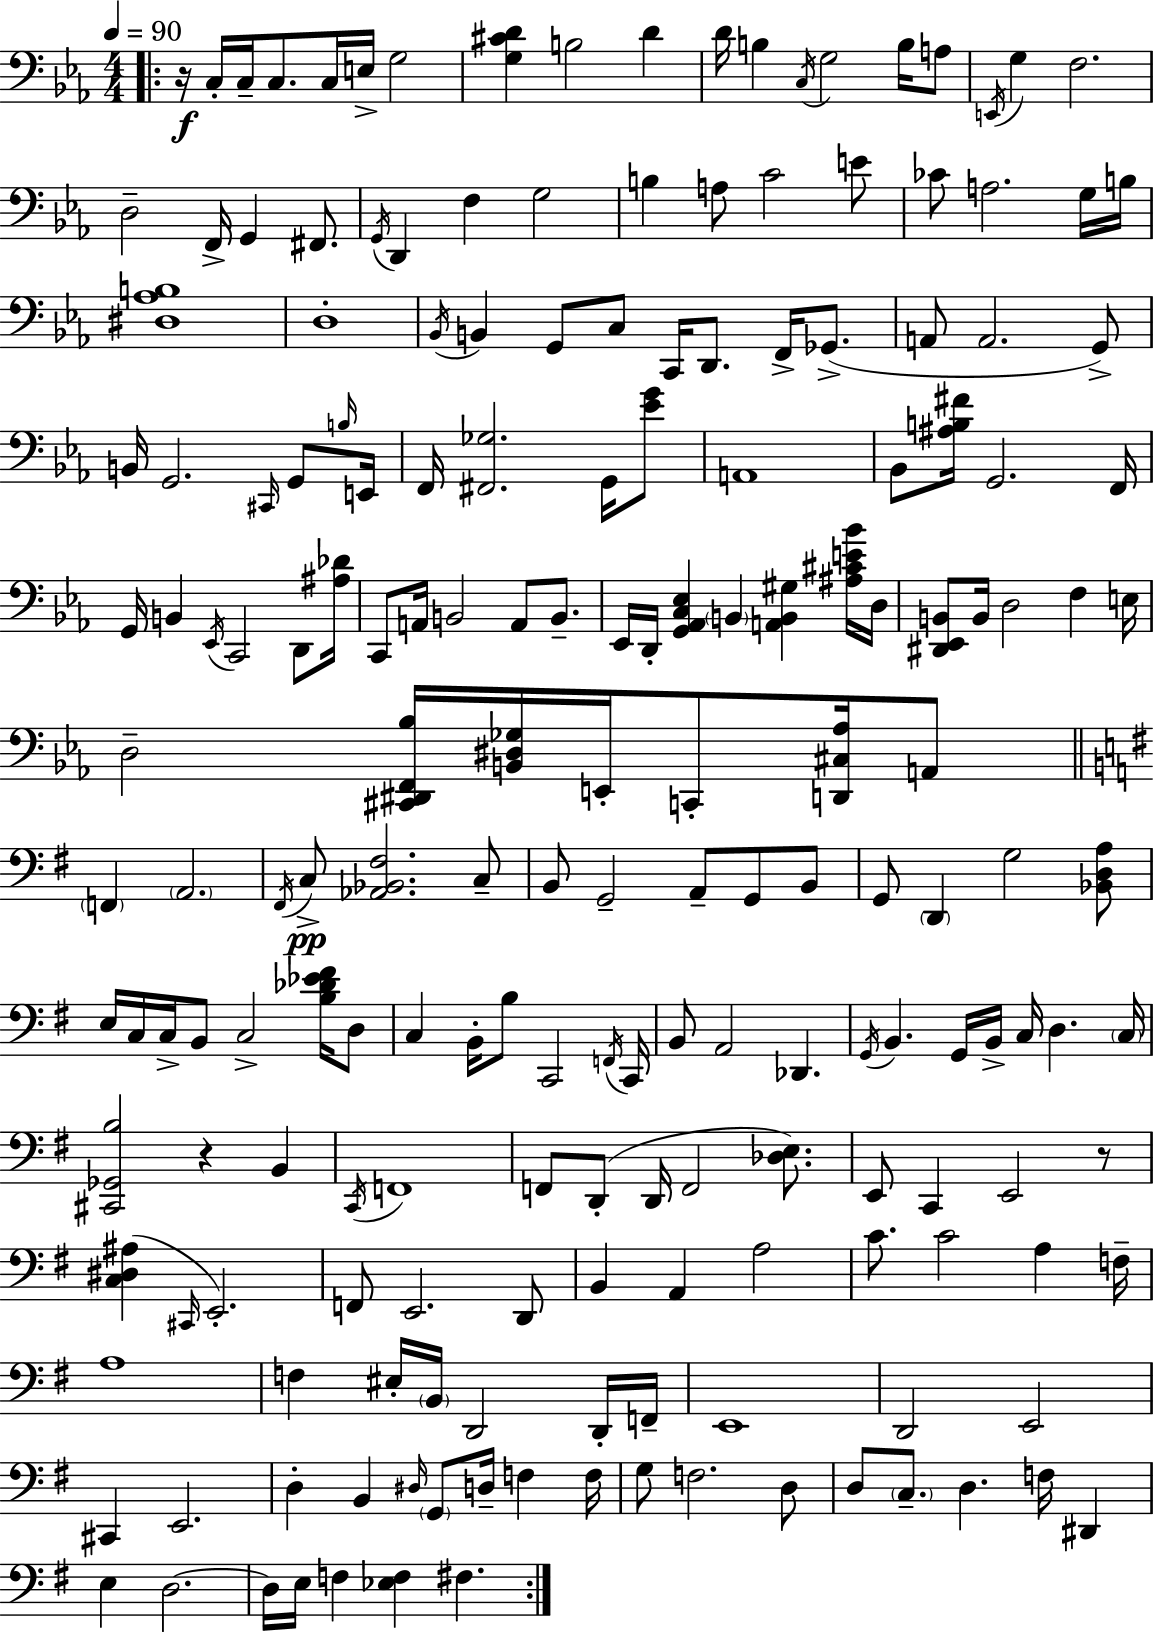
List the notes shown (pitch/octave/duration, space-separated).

R/s C3/s C3/s C3/e. C3/s E3/s G3/h [G3,C#4,D4]/q B3/h D4/q D4/s B3/q {C3/s} G3/h B3/s A3/e {E2/s} G3/q F3/h. D3/h F2/s G2/q F#2/e. {G2/s} D2/q F3/q G3/h B3/q A3/e C4/h E4/e Cb4/e A3/h. G3/s B3/s [D#3,Ab3,B3]/w D3/w {Bb2/s} B2/q G2/e C3/e C2/s D2/e. F2/s Gb2/e. A2/e A2/h. G2/e B2/s G2/h. {C#2/s} G2/e {B3/s} E2/s F2/s [F#2,Gb3]/h. G2/s [Eb4,G4]/e A2/w Bb2/e [A#3,B3,F#4]/s G2/h. F2/s G2/s B2/q {Eb2/s} C2/h D2/e [A#3,Db4]/s C2/e A2/s B2/h A2/e B2/e. Eb2/s D2/s [G2,Ab2,C3,Eb3]/q B2/q [A2,B2,G#3]/q [A#3,C#4,E4,Bb4]/s D3/s [D#2,Eb2,B2]/e B2/s D3/h F3/q E3/s D3/h [C#2,D#2,F2,Bb3]/s [B2,D#3,Gb3]/s E2/s C2/e [D2,C#3,Ab3]/s A2/e F2/q A2/h. {F#2/s} C3/e [Ab2,Bb2,F#3]/h. C3/e B2/e G2/h A2/e G2/e B2/e G2/e D2/q G3/h [Bb2,D3,A3]/e E3/s C3/s C3/s B2/e C3/h [B3,Db4,Eb4,F#4]/s D3/e C3/q B2/s B3/e C2/h {F2/s} C2/s B2/e A2/h Db2/q. {G2/s} B2/q. G2/s B2/s C3/s D3/q. C3/s [C#2,Gb2,B3]/h R/q B2/q {C2/s} F2/w F2/e D2/e D2/s F2/h [Db3,E3]/e. E2/e C2/q E2/h R/e [C3,D#3,A#3]/q {C#2/s} E2/h. F2/e E2/h. D2/e B2/q A2/q A3/h C4/e. C4/h A3/q F3/s A3/w F3/q E#3/s B2/s D2/h D2/s F2/s E2/w D2/h E2/h C#2/q E2/h. D3/q B2/q {D#3/s} G2/e D3/s F3/q F3/s G3/e F3/h. D3/e D3/e C3/e. D3/q. F3/s D#2/q E3/q D3/h. D3/s E3/s F3/q [Eb3,F3]/q F#3/q.